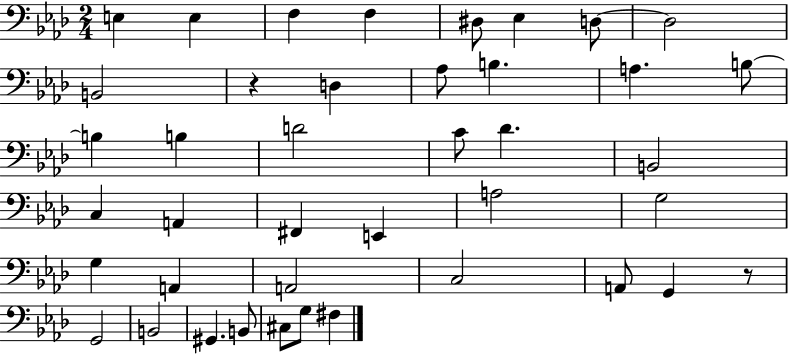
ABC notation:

X:1
T:
M:2/4
L:1/8
K:Ab clef=bass
=E,2 =E,2 | F,2 F,2 | ^D, E,2 =D,- | =D,4 |
=B,,4 | z2 =D,2 | A, =B,3 | =A,3 =B,- |
=B,2 =B,2 | =D4 | C D3 | =B,,4 |
C,2 =A,,2 | ^F,,2 =E,,2 | =A,4 | G,4 |
G,2 =A,,2 | =A,,4 | C,4 | =A,, G,,2 z |
G,,4 | =B,,4 | ^G,,3 =B,, | ^C, G, ^F,2 |]